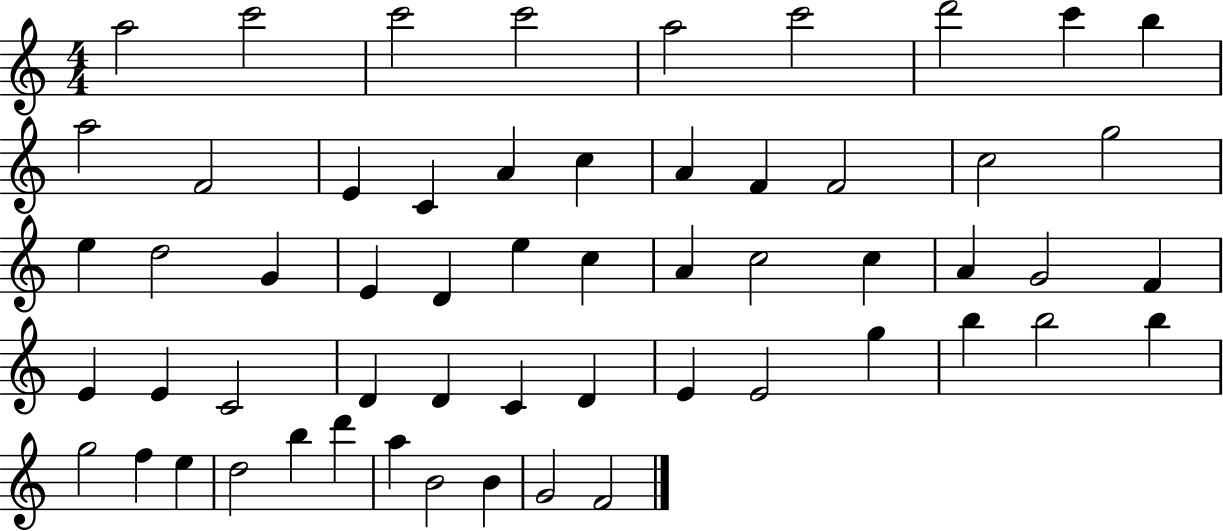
A5/h C6/h C6/h C6/h A5/h C6/h D6/h C6/q B5/q A5/h F4/h E4/q C4/q A4/q C5/q A4/q F4/q F4/h C5/h G5/h E5/q D5/h G4/q E4/q D4/q E5/q C5/q A4/q C5/h C5/q A4/q G4/h F4/q E4/q E4/q C4/h D4/q D4/q C4/q D4/q E4/q E4/h G5/q B5/q B5/h B5/q G5/h F5/q E5/q D5/h B5/q D6/q A5/q B4/h B4/q G4/h F4/h